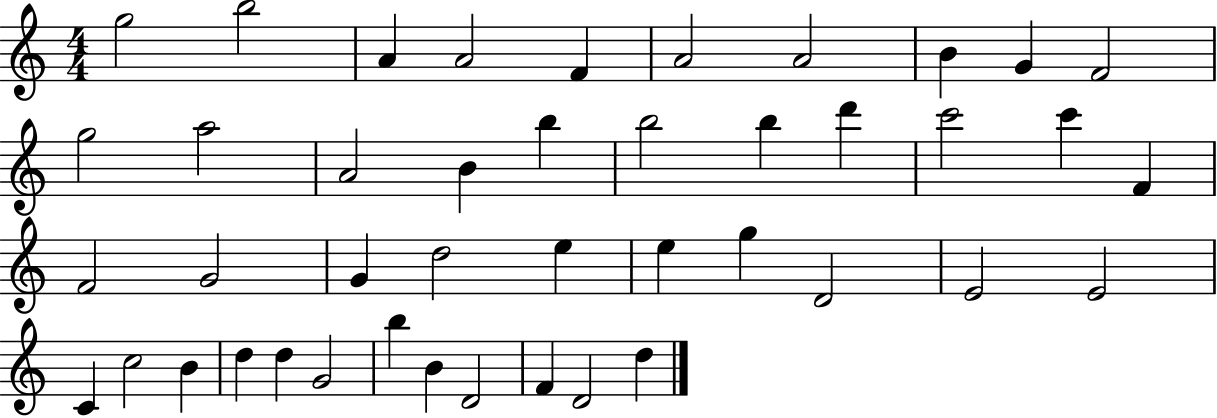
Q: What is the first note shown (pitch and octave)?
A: G5